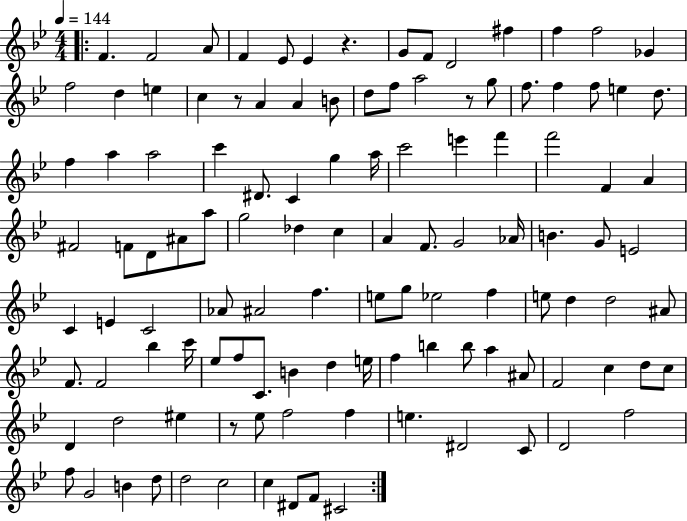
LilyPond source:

{
  \clef treble
  \numericTimeSignature
  \time 4/4
  \key bes \major
  \tempo 4 = 144
  \repeat volta 2 { \bar ".|:" f'4. f'2 a'8 | f'4 ees'8 ees'4 r4. | g'8 f'8 d'2 fis''4 | f''4 f''2 ges'4 | \break f''2 d''4 e''4 | c''4 r8 a'4 a'4 b'8 | d''8 f''8 a''2 r8 g''8 | f''8. f''4 f''8 e''4 d''8. | \break f''4 a''4 a''2 | c'''4 dis'8. c'4 g''4 a''16 | c'''2 e'''4 f'''4 | f'''2 f'4 a'4 | \break fis'2 f'8 d'8 ais'8 a''8 | g''2 des''4 c''4 | a'4 f'8. g'2 aes'16 | b'4. g'8 e'2 | \break c'4 e'4 c'2 | aes'8 ais'2 f''4. | e''8 g''8 ees''2 f''4 | e''8 d''4 d''2 ais'8 | \break f'8. f'2 bes''4 c'''16 | ees''8 f''8 c'8. b'4 d''4 e''16 | f''4 b''4 b''8 a''4 ais'8 | f'2 c''4 d''8 c''8 | \break d'4 d''2 eis''4 | r8 ees''8 f''2 f''4 | e''4. dis'2 c'8 | d'2 f''2 | \break f''8 g'2 b'4 d''8 | d''2 c''2 | c''4 dis'8 f'8 cis'2 | }
}